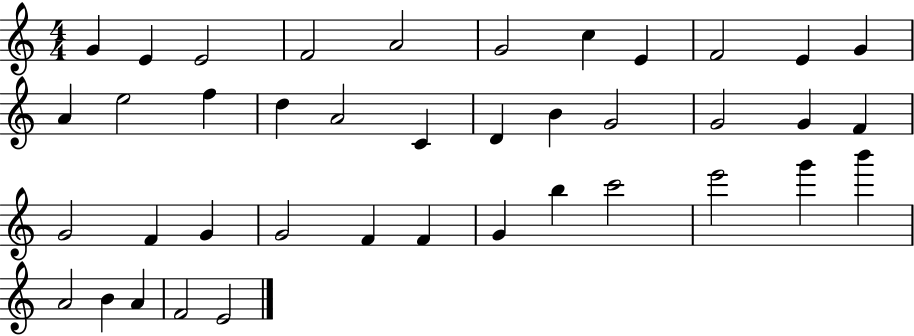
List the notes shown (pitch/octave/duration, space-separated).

G4/q E4/q E4/h F4/h A4/h G4/h C5/q E4/q F4/h E4/q G4/q A4/q E5/h F5/q D5/q A4/h C4/q D4/q B4/q G4/h G4/h G4/q F4/q G4/h F4/q G4/q G4/h F4/q F4/q G4/q B5/q C6/h E6/h G6/q B6/q A4/h B4/q A4/q F4/h E4/h